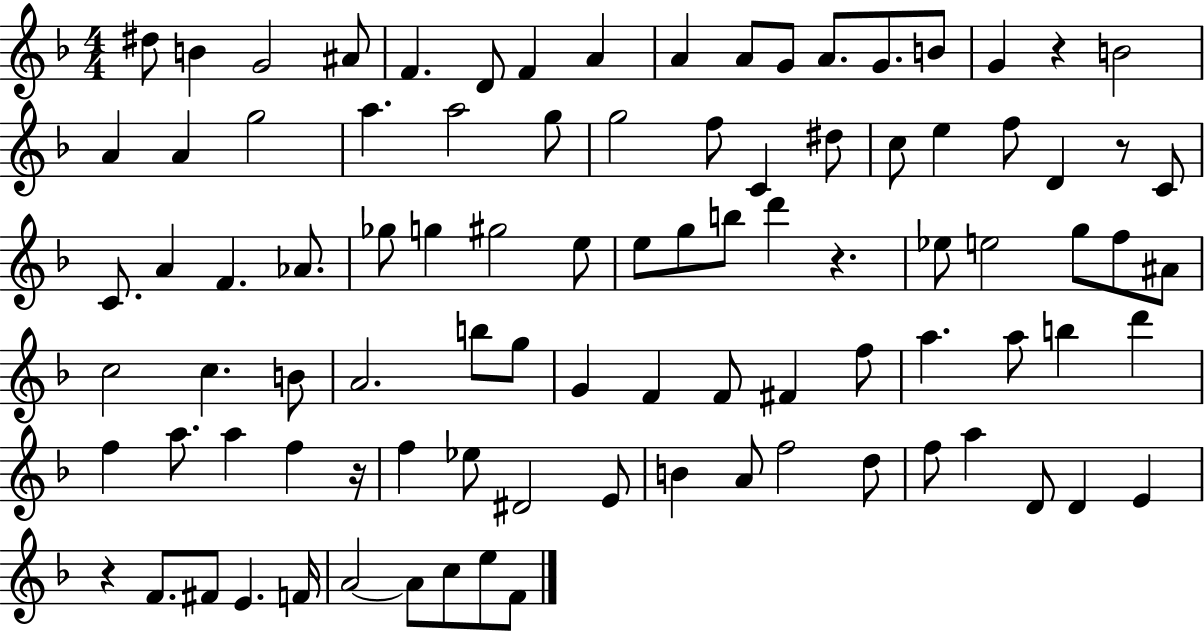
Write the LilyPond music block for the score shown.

{
  \clef treble
  \numericTimeSignature
  \time 4/4
  \key f \major
  dis''8 b'4 g'2 ais'8 | f'4. d'8 f'4 a'4 | a'4 a'8 g'8 a'8. g'8. b'8 | g'4 r4 b'2 | \break a'4 a'4 g''2 | a''4. a''2 g''8 | g''2 f''8 c'4 dis''8 | c''8 e''4 f''8 d'4 r8 c'8 | \break c'8. a'4 f'4. aes'8. | ges''8 g''4 gis''2 e''8 | e''8 g''8 b''8 d'''4 r4. | ees''8 e''2 g''8 f''8 ais'8 | \break c''2 c''4. b'8 | a'2. b''8 g''8 | g'4 f'4 f'8 fis'4 f''8 | a''4. a''8 b''4 d'''4 | \break f''4 a''8. a''4 f''4 r16 | f''4 ees''8 dis'2 e'8 | b'4 a'8 f''2 d''8 | f''8 a''4 d'8 d'4 e'4 | \break r4 f'8. fis'8 e'4. f'16 | a'2~ a'8 c''8 e''8 f'8 | \bar "|."
}